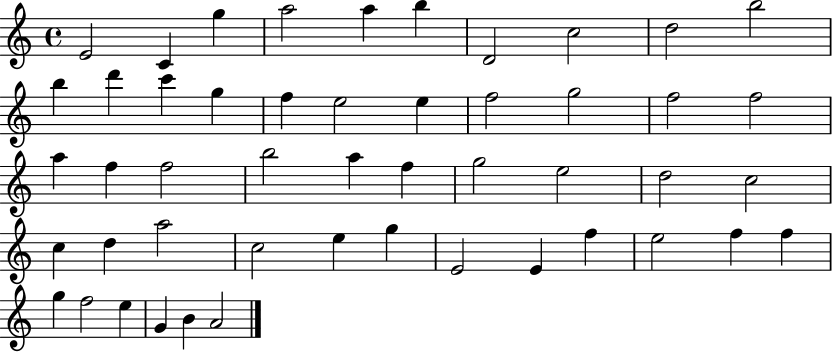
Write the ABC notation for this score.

X:1
T:
M:C
L:1/8
K:C
E4 C2 g2 | a4 a2 b2 | D4 c4 | d4 b4 |
b2 d'2 c'2 g2 | f2 e4 e2 | f4 g4 | f4 f4 |
a2 f2 f4 | b4 a2 f2 | g4 e4 | d4 c4 |
c2 d2 a4 | c4 e2 g2 | E4 E2 f2 | e4 f2 f2 |
g2 f4 e2 | G2 B2 A4 |]